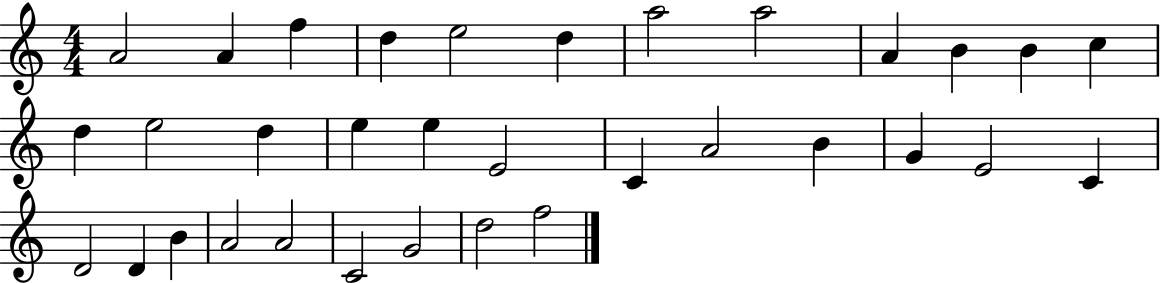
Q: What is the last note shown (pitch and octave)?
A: F5